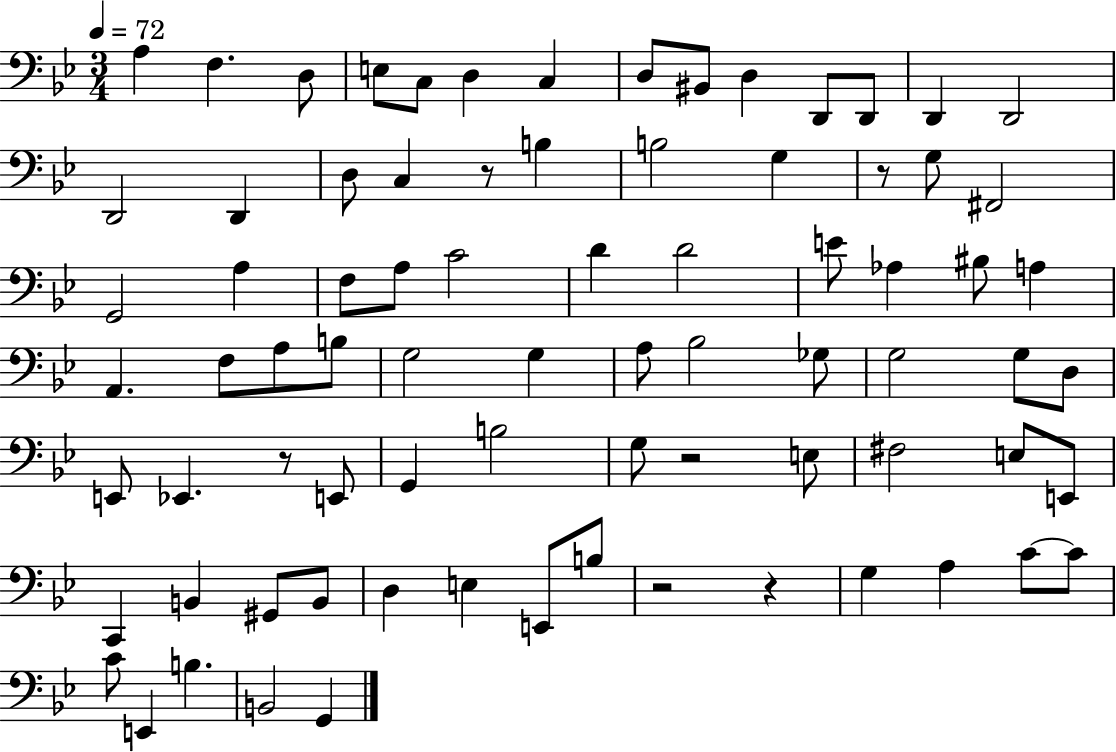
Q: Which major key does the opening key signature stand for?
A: Bb major